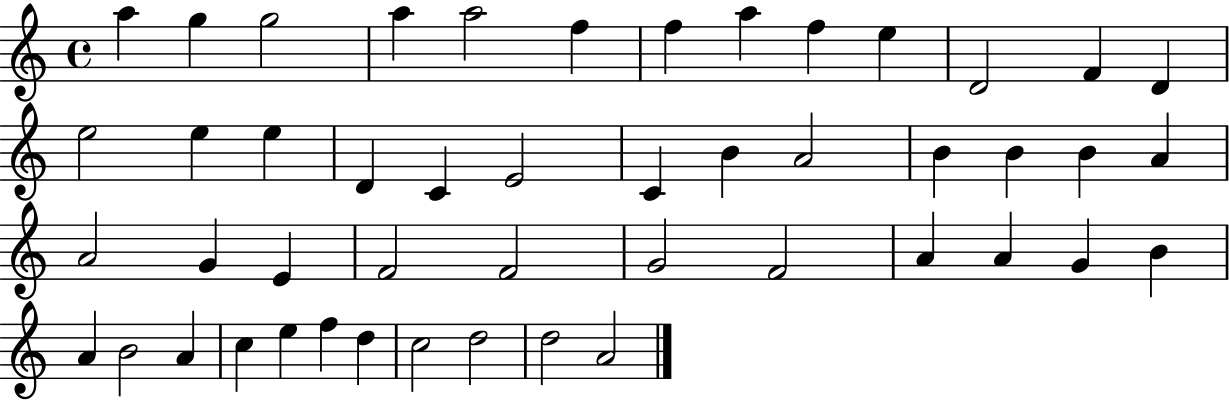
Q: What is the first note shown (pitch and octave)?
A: A5